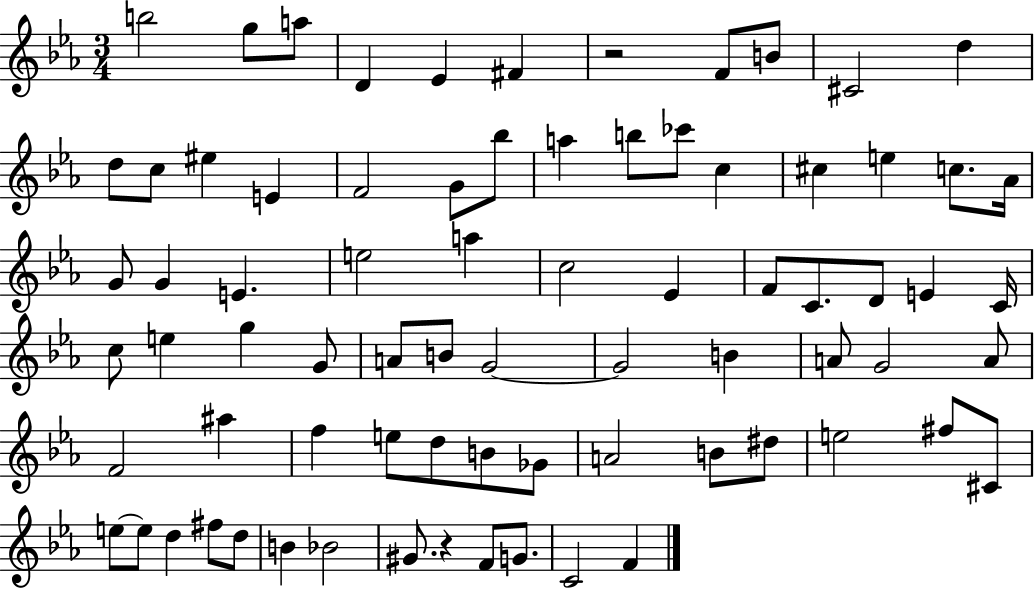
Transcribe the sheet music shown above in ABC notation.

X:1
T:
M:3/4
L:1/8
K:Eb
=b4 g =a | D2 E2 ^F2 | z4 F =B | ^C4 d2 |
d c ^e2 =E2 | F4 G b | =a2 =b _c' =c2 | ^c2 =e2 =c3/2 A/2 |
G G2 =E3 | =e4 =a2 | c4 E2 | F C3/2 D =E2 C/2 |
c =e2 g2 G | =A =B G4- | G4 =B2 | =A G4 =A |
F4 ^a2 | f2 =e d =B _G | =A4 =B ^d | =e4 ^f ^C |
=e- =e d2 ^f d | =B2 _B4 | ^G3/2 z2 F =G3/2 | C4 F2 |]